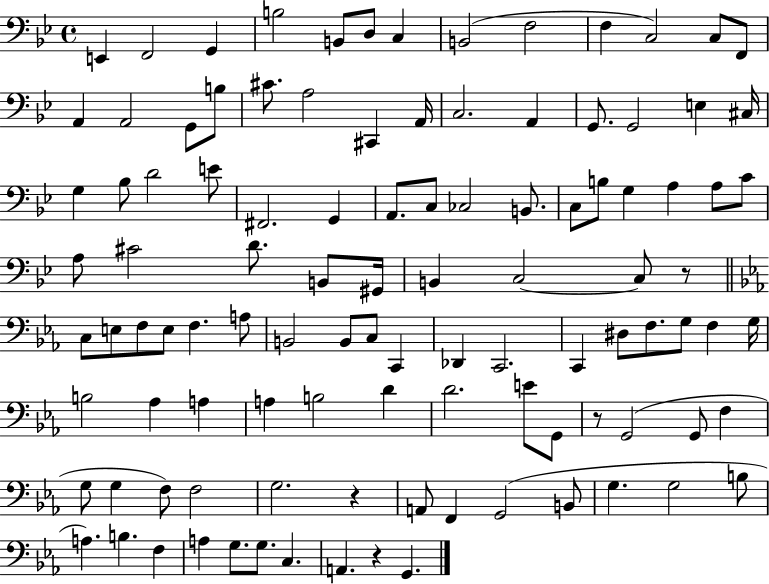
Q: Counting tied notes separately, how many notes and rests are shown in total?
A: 106